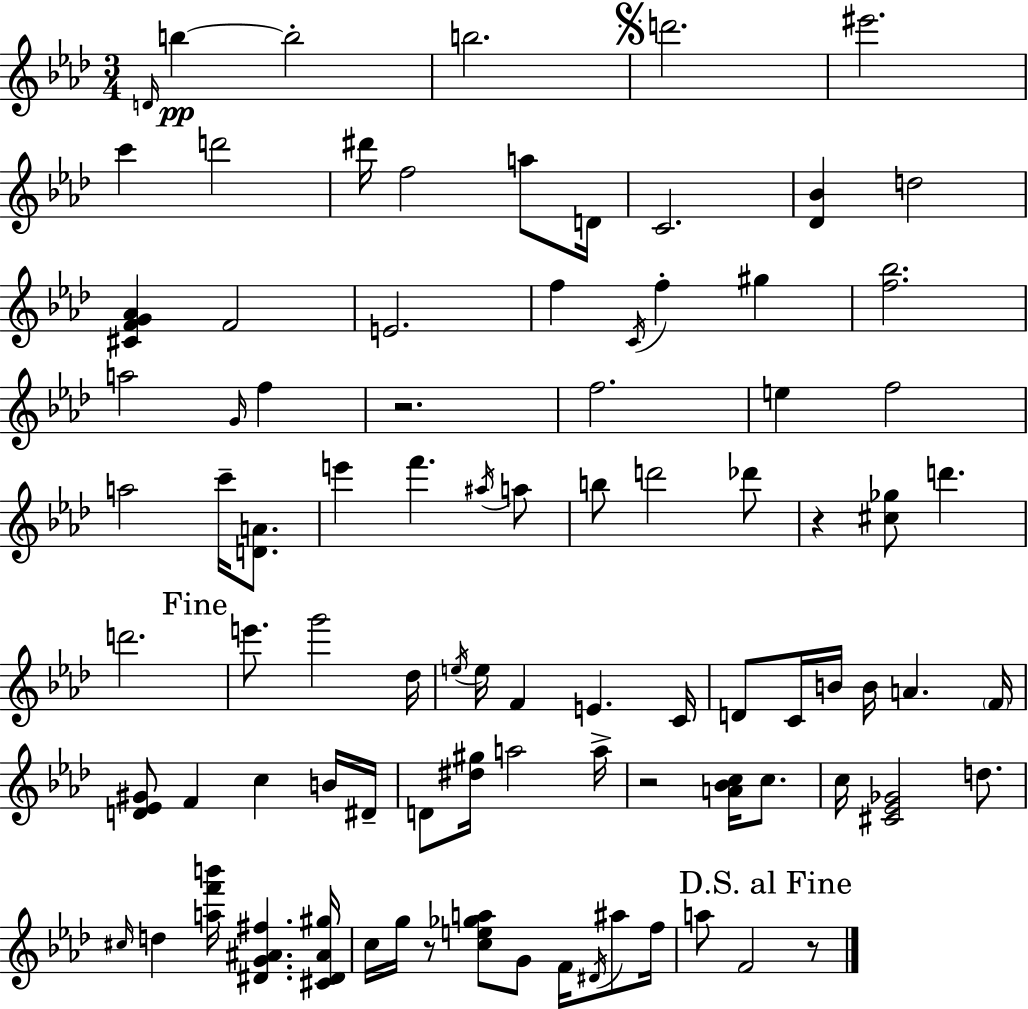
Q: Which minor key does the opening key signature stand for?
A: F minor